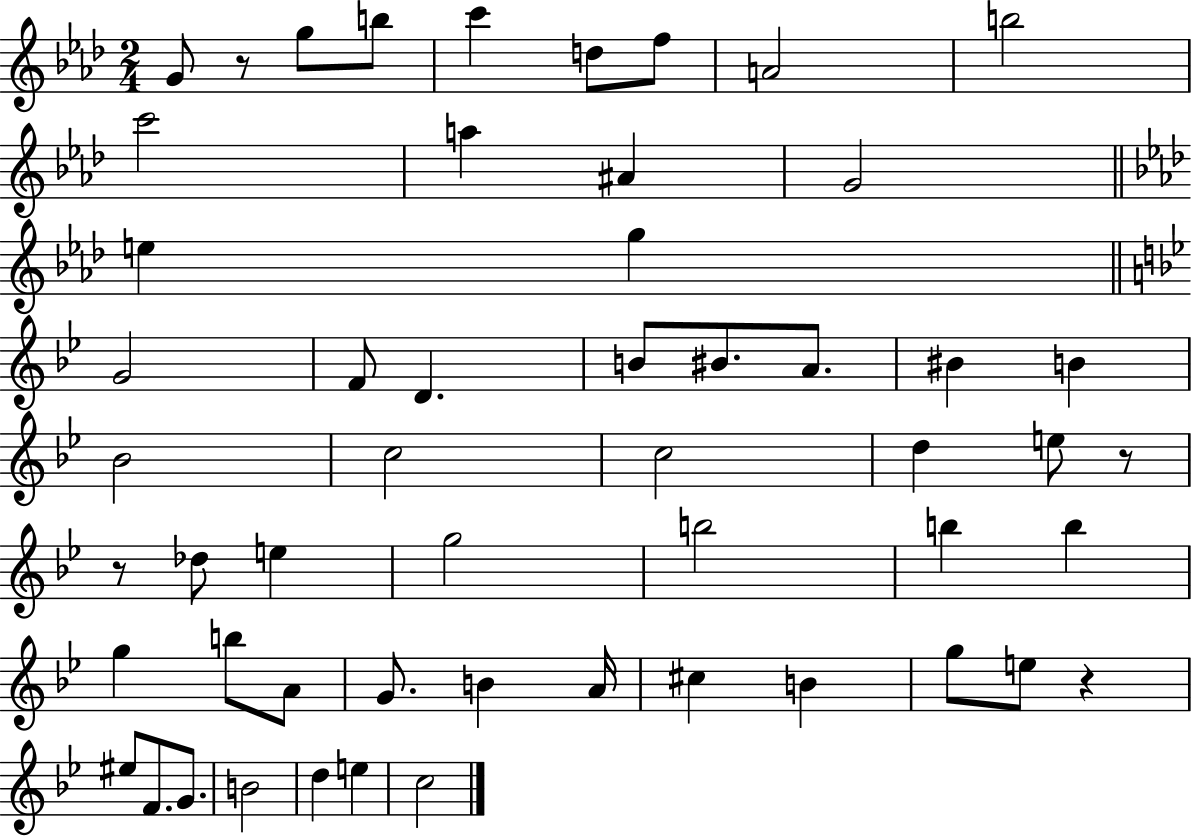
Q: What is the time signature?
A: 2/4